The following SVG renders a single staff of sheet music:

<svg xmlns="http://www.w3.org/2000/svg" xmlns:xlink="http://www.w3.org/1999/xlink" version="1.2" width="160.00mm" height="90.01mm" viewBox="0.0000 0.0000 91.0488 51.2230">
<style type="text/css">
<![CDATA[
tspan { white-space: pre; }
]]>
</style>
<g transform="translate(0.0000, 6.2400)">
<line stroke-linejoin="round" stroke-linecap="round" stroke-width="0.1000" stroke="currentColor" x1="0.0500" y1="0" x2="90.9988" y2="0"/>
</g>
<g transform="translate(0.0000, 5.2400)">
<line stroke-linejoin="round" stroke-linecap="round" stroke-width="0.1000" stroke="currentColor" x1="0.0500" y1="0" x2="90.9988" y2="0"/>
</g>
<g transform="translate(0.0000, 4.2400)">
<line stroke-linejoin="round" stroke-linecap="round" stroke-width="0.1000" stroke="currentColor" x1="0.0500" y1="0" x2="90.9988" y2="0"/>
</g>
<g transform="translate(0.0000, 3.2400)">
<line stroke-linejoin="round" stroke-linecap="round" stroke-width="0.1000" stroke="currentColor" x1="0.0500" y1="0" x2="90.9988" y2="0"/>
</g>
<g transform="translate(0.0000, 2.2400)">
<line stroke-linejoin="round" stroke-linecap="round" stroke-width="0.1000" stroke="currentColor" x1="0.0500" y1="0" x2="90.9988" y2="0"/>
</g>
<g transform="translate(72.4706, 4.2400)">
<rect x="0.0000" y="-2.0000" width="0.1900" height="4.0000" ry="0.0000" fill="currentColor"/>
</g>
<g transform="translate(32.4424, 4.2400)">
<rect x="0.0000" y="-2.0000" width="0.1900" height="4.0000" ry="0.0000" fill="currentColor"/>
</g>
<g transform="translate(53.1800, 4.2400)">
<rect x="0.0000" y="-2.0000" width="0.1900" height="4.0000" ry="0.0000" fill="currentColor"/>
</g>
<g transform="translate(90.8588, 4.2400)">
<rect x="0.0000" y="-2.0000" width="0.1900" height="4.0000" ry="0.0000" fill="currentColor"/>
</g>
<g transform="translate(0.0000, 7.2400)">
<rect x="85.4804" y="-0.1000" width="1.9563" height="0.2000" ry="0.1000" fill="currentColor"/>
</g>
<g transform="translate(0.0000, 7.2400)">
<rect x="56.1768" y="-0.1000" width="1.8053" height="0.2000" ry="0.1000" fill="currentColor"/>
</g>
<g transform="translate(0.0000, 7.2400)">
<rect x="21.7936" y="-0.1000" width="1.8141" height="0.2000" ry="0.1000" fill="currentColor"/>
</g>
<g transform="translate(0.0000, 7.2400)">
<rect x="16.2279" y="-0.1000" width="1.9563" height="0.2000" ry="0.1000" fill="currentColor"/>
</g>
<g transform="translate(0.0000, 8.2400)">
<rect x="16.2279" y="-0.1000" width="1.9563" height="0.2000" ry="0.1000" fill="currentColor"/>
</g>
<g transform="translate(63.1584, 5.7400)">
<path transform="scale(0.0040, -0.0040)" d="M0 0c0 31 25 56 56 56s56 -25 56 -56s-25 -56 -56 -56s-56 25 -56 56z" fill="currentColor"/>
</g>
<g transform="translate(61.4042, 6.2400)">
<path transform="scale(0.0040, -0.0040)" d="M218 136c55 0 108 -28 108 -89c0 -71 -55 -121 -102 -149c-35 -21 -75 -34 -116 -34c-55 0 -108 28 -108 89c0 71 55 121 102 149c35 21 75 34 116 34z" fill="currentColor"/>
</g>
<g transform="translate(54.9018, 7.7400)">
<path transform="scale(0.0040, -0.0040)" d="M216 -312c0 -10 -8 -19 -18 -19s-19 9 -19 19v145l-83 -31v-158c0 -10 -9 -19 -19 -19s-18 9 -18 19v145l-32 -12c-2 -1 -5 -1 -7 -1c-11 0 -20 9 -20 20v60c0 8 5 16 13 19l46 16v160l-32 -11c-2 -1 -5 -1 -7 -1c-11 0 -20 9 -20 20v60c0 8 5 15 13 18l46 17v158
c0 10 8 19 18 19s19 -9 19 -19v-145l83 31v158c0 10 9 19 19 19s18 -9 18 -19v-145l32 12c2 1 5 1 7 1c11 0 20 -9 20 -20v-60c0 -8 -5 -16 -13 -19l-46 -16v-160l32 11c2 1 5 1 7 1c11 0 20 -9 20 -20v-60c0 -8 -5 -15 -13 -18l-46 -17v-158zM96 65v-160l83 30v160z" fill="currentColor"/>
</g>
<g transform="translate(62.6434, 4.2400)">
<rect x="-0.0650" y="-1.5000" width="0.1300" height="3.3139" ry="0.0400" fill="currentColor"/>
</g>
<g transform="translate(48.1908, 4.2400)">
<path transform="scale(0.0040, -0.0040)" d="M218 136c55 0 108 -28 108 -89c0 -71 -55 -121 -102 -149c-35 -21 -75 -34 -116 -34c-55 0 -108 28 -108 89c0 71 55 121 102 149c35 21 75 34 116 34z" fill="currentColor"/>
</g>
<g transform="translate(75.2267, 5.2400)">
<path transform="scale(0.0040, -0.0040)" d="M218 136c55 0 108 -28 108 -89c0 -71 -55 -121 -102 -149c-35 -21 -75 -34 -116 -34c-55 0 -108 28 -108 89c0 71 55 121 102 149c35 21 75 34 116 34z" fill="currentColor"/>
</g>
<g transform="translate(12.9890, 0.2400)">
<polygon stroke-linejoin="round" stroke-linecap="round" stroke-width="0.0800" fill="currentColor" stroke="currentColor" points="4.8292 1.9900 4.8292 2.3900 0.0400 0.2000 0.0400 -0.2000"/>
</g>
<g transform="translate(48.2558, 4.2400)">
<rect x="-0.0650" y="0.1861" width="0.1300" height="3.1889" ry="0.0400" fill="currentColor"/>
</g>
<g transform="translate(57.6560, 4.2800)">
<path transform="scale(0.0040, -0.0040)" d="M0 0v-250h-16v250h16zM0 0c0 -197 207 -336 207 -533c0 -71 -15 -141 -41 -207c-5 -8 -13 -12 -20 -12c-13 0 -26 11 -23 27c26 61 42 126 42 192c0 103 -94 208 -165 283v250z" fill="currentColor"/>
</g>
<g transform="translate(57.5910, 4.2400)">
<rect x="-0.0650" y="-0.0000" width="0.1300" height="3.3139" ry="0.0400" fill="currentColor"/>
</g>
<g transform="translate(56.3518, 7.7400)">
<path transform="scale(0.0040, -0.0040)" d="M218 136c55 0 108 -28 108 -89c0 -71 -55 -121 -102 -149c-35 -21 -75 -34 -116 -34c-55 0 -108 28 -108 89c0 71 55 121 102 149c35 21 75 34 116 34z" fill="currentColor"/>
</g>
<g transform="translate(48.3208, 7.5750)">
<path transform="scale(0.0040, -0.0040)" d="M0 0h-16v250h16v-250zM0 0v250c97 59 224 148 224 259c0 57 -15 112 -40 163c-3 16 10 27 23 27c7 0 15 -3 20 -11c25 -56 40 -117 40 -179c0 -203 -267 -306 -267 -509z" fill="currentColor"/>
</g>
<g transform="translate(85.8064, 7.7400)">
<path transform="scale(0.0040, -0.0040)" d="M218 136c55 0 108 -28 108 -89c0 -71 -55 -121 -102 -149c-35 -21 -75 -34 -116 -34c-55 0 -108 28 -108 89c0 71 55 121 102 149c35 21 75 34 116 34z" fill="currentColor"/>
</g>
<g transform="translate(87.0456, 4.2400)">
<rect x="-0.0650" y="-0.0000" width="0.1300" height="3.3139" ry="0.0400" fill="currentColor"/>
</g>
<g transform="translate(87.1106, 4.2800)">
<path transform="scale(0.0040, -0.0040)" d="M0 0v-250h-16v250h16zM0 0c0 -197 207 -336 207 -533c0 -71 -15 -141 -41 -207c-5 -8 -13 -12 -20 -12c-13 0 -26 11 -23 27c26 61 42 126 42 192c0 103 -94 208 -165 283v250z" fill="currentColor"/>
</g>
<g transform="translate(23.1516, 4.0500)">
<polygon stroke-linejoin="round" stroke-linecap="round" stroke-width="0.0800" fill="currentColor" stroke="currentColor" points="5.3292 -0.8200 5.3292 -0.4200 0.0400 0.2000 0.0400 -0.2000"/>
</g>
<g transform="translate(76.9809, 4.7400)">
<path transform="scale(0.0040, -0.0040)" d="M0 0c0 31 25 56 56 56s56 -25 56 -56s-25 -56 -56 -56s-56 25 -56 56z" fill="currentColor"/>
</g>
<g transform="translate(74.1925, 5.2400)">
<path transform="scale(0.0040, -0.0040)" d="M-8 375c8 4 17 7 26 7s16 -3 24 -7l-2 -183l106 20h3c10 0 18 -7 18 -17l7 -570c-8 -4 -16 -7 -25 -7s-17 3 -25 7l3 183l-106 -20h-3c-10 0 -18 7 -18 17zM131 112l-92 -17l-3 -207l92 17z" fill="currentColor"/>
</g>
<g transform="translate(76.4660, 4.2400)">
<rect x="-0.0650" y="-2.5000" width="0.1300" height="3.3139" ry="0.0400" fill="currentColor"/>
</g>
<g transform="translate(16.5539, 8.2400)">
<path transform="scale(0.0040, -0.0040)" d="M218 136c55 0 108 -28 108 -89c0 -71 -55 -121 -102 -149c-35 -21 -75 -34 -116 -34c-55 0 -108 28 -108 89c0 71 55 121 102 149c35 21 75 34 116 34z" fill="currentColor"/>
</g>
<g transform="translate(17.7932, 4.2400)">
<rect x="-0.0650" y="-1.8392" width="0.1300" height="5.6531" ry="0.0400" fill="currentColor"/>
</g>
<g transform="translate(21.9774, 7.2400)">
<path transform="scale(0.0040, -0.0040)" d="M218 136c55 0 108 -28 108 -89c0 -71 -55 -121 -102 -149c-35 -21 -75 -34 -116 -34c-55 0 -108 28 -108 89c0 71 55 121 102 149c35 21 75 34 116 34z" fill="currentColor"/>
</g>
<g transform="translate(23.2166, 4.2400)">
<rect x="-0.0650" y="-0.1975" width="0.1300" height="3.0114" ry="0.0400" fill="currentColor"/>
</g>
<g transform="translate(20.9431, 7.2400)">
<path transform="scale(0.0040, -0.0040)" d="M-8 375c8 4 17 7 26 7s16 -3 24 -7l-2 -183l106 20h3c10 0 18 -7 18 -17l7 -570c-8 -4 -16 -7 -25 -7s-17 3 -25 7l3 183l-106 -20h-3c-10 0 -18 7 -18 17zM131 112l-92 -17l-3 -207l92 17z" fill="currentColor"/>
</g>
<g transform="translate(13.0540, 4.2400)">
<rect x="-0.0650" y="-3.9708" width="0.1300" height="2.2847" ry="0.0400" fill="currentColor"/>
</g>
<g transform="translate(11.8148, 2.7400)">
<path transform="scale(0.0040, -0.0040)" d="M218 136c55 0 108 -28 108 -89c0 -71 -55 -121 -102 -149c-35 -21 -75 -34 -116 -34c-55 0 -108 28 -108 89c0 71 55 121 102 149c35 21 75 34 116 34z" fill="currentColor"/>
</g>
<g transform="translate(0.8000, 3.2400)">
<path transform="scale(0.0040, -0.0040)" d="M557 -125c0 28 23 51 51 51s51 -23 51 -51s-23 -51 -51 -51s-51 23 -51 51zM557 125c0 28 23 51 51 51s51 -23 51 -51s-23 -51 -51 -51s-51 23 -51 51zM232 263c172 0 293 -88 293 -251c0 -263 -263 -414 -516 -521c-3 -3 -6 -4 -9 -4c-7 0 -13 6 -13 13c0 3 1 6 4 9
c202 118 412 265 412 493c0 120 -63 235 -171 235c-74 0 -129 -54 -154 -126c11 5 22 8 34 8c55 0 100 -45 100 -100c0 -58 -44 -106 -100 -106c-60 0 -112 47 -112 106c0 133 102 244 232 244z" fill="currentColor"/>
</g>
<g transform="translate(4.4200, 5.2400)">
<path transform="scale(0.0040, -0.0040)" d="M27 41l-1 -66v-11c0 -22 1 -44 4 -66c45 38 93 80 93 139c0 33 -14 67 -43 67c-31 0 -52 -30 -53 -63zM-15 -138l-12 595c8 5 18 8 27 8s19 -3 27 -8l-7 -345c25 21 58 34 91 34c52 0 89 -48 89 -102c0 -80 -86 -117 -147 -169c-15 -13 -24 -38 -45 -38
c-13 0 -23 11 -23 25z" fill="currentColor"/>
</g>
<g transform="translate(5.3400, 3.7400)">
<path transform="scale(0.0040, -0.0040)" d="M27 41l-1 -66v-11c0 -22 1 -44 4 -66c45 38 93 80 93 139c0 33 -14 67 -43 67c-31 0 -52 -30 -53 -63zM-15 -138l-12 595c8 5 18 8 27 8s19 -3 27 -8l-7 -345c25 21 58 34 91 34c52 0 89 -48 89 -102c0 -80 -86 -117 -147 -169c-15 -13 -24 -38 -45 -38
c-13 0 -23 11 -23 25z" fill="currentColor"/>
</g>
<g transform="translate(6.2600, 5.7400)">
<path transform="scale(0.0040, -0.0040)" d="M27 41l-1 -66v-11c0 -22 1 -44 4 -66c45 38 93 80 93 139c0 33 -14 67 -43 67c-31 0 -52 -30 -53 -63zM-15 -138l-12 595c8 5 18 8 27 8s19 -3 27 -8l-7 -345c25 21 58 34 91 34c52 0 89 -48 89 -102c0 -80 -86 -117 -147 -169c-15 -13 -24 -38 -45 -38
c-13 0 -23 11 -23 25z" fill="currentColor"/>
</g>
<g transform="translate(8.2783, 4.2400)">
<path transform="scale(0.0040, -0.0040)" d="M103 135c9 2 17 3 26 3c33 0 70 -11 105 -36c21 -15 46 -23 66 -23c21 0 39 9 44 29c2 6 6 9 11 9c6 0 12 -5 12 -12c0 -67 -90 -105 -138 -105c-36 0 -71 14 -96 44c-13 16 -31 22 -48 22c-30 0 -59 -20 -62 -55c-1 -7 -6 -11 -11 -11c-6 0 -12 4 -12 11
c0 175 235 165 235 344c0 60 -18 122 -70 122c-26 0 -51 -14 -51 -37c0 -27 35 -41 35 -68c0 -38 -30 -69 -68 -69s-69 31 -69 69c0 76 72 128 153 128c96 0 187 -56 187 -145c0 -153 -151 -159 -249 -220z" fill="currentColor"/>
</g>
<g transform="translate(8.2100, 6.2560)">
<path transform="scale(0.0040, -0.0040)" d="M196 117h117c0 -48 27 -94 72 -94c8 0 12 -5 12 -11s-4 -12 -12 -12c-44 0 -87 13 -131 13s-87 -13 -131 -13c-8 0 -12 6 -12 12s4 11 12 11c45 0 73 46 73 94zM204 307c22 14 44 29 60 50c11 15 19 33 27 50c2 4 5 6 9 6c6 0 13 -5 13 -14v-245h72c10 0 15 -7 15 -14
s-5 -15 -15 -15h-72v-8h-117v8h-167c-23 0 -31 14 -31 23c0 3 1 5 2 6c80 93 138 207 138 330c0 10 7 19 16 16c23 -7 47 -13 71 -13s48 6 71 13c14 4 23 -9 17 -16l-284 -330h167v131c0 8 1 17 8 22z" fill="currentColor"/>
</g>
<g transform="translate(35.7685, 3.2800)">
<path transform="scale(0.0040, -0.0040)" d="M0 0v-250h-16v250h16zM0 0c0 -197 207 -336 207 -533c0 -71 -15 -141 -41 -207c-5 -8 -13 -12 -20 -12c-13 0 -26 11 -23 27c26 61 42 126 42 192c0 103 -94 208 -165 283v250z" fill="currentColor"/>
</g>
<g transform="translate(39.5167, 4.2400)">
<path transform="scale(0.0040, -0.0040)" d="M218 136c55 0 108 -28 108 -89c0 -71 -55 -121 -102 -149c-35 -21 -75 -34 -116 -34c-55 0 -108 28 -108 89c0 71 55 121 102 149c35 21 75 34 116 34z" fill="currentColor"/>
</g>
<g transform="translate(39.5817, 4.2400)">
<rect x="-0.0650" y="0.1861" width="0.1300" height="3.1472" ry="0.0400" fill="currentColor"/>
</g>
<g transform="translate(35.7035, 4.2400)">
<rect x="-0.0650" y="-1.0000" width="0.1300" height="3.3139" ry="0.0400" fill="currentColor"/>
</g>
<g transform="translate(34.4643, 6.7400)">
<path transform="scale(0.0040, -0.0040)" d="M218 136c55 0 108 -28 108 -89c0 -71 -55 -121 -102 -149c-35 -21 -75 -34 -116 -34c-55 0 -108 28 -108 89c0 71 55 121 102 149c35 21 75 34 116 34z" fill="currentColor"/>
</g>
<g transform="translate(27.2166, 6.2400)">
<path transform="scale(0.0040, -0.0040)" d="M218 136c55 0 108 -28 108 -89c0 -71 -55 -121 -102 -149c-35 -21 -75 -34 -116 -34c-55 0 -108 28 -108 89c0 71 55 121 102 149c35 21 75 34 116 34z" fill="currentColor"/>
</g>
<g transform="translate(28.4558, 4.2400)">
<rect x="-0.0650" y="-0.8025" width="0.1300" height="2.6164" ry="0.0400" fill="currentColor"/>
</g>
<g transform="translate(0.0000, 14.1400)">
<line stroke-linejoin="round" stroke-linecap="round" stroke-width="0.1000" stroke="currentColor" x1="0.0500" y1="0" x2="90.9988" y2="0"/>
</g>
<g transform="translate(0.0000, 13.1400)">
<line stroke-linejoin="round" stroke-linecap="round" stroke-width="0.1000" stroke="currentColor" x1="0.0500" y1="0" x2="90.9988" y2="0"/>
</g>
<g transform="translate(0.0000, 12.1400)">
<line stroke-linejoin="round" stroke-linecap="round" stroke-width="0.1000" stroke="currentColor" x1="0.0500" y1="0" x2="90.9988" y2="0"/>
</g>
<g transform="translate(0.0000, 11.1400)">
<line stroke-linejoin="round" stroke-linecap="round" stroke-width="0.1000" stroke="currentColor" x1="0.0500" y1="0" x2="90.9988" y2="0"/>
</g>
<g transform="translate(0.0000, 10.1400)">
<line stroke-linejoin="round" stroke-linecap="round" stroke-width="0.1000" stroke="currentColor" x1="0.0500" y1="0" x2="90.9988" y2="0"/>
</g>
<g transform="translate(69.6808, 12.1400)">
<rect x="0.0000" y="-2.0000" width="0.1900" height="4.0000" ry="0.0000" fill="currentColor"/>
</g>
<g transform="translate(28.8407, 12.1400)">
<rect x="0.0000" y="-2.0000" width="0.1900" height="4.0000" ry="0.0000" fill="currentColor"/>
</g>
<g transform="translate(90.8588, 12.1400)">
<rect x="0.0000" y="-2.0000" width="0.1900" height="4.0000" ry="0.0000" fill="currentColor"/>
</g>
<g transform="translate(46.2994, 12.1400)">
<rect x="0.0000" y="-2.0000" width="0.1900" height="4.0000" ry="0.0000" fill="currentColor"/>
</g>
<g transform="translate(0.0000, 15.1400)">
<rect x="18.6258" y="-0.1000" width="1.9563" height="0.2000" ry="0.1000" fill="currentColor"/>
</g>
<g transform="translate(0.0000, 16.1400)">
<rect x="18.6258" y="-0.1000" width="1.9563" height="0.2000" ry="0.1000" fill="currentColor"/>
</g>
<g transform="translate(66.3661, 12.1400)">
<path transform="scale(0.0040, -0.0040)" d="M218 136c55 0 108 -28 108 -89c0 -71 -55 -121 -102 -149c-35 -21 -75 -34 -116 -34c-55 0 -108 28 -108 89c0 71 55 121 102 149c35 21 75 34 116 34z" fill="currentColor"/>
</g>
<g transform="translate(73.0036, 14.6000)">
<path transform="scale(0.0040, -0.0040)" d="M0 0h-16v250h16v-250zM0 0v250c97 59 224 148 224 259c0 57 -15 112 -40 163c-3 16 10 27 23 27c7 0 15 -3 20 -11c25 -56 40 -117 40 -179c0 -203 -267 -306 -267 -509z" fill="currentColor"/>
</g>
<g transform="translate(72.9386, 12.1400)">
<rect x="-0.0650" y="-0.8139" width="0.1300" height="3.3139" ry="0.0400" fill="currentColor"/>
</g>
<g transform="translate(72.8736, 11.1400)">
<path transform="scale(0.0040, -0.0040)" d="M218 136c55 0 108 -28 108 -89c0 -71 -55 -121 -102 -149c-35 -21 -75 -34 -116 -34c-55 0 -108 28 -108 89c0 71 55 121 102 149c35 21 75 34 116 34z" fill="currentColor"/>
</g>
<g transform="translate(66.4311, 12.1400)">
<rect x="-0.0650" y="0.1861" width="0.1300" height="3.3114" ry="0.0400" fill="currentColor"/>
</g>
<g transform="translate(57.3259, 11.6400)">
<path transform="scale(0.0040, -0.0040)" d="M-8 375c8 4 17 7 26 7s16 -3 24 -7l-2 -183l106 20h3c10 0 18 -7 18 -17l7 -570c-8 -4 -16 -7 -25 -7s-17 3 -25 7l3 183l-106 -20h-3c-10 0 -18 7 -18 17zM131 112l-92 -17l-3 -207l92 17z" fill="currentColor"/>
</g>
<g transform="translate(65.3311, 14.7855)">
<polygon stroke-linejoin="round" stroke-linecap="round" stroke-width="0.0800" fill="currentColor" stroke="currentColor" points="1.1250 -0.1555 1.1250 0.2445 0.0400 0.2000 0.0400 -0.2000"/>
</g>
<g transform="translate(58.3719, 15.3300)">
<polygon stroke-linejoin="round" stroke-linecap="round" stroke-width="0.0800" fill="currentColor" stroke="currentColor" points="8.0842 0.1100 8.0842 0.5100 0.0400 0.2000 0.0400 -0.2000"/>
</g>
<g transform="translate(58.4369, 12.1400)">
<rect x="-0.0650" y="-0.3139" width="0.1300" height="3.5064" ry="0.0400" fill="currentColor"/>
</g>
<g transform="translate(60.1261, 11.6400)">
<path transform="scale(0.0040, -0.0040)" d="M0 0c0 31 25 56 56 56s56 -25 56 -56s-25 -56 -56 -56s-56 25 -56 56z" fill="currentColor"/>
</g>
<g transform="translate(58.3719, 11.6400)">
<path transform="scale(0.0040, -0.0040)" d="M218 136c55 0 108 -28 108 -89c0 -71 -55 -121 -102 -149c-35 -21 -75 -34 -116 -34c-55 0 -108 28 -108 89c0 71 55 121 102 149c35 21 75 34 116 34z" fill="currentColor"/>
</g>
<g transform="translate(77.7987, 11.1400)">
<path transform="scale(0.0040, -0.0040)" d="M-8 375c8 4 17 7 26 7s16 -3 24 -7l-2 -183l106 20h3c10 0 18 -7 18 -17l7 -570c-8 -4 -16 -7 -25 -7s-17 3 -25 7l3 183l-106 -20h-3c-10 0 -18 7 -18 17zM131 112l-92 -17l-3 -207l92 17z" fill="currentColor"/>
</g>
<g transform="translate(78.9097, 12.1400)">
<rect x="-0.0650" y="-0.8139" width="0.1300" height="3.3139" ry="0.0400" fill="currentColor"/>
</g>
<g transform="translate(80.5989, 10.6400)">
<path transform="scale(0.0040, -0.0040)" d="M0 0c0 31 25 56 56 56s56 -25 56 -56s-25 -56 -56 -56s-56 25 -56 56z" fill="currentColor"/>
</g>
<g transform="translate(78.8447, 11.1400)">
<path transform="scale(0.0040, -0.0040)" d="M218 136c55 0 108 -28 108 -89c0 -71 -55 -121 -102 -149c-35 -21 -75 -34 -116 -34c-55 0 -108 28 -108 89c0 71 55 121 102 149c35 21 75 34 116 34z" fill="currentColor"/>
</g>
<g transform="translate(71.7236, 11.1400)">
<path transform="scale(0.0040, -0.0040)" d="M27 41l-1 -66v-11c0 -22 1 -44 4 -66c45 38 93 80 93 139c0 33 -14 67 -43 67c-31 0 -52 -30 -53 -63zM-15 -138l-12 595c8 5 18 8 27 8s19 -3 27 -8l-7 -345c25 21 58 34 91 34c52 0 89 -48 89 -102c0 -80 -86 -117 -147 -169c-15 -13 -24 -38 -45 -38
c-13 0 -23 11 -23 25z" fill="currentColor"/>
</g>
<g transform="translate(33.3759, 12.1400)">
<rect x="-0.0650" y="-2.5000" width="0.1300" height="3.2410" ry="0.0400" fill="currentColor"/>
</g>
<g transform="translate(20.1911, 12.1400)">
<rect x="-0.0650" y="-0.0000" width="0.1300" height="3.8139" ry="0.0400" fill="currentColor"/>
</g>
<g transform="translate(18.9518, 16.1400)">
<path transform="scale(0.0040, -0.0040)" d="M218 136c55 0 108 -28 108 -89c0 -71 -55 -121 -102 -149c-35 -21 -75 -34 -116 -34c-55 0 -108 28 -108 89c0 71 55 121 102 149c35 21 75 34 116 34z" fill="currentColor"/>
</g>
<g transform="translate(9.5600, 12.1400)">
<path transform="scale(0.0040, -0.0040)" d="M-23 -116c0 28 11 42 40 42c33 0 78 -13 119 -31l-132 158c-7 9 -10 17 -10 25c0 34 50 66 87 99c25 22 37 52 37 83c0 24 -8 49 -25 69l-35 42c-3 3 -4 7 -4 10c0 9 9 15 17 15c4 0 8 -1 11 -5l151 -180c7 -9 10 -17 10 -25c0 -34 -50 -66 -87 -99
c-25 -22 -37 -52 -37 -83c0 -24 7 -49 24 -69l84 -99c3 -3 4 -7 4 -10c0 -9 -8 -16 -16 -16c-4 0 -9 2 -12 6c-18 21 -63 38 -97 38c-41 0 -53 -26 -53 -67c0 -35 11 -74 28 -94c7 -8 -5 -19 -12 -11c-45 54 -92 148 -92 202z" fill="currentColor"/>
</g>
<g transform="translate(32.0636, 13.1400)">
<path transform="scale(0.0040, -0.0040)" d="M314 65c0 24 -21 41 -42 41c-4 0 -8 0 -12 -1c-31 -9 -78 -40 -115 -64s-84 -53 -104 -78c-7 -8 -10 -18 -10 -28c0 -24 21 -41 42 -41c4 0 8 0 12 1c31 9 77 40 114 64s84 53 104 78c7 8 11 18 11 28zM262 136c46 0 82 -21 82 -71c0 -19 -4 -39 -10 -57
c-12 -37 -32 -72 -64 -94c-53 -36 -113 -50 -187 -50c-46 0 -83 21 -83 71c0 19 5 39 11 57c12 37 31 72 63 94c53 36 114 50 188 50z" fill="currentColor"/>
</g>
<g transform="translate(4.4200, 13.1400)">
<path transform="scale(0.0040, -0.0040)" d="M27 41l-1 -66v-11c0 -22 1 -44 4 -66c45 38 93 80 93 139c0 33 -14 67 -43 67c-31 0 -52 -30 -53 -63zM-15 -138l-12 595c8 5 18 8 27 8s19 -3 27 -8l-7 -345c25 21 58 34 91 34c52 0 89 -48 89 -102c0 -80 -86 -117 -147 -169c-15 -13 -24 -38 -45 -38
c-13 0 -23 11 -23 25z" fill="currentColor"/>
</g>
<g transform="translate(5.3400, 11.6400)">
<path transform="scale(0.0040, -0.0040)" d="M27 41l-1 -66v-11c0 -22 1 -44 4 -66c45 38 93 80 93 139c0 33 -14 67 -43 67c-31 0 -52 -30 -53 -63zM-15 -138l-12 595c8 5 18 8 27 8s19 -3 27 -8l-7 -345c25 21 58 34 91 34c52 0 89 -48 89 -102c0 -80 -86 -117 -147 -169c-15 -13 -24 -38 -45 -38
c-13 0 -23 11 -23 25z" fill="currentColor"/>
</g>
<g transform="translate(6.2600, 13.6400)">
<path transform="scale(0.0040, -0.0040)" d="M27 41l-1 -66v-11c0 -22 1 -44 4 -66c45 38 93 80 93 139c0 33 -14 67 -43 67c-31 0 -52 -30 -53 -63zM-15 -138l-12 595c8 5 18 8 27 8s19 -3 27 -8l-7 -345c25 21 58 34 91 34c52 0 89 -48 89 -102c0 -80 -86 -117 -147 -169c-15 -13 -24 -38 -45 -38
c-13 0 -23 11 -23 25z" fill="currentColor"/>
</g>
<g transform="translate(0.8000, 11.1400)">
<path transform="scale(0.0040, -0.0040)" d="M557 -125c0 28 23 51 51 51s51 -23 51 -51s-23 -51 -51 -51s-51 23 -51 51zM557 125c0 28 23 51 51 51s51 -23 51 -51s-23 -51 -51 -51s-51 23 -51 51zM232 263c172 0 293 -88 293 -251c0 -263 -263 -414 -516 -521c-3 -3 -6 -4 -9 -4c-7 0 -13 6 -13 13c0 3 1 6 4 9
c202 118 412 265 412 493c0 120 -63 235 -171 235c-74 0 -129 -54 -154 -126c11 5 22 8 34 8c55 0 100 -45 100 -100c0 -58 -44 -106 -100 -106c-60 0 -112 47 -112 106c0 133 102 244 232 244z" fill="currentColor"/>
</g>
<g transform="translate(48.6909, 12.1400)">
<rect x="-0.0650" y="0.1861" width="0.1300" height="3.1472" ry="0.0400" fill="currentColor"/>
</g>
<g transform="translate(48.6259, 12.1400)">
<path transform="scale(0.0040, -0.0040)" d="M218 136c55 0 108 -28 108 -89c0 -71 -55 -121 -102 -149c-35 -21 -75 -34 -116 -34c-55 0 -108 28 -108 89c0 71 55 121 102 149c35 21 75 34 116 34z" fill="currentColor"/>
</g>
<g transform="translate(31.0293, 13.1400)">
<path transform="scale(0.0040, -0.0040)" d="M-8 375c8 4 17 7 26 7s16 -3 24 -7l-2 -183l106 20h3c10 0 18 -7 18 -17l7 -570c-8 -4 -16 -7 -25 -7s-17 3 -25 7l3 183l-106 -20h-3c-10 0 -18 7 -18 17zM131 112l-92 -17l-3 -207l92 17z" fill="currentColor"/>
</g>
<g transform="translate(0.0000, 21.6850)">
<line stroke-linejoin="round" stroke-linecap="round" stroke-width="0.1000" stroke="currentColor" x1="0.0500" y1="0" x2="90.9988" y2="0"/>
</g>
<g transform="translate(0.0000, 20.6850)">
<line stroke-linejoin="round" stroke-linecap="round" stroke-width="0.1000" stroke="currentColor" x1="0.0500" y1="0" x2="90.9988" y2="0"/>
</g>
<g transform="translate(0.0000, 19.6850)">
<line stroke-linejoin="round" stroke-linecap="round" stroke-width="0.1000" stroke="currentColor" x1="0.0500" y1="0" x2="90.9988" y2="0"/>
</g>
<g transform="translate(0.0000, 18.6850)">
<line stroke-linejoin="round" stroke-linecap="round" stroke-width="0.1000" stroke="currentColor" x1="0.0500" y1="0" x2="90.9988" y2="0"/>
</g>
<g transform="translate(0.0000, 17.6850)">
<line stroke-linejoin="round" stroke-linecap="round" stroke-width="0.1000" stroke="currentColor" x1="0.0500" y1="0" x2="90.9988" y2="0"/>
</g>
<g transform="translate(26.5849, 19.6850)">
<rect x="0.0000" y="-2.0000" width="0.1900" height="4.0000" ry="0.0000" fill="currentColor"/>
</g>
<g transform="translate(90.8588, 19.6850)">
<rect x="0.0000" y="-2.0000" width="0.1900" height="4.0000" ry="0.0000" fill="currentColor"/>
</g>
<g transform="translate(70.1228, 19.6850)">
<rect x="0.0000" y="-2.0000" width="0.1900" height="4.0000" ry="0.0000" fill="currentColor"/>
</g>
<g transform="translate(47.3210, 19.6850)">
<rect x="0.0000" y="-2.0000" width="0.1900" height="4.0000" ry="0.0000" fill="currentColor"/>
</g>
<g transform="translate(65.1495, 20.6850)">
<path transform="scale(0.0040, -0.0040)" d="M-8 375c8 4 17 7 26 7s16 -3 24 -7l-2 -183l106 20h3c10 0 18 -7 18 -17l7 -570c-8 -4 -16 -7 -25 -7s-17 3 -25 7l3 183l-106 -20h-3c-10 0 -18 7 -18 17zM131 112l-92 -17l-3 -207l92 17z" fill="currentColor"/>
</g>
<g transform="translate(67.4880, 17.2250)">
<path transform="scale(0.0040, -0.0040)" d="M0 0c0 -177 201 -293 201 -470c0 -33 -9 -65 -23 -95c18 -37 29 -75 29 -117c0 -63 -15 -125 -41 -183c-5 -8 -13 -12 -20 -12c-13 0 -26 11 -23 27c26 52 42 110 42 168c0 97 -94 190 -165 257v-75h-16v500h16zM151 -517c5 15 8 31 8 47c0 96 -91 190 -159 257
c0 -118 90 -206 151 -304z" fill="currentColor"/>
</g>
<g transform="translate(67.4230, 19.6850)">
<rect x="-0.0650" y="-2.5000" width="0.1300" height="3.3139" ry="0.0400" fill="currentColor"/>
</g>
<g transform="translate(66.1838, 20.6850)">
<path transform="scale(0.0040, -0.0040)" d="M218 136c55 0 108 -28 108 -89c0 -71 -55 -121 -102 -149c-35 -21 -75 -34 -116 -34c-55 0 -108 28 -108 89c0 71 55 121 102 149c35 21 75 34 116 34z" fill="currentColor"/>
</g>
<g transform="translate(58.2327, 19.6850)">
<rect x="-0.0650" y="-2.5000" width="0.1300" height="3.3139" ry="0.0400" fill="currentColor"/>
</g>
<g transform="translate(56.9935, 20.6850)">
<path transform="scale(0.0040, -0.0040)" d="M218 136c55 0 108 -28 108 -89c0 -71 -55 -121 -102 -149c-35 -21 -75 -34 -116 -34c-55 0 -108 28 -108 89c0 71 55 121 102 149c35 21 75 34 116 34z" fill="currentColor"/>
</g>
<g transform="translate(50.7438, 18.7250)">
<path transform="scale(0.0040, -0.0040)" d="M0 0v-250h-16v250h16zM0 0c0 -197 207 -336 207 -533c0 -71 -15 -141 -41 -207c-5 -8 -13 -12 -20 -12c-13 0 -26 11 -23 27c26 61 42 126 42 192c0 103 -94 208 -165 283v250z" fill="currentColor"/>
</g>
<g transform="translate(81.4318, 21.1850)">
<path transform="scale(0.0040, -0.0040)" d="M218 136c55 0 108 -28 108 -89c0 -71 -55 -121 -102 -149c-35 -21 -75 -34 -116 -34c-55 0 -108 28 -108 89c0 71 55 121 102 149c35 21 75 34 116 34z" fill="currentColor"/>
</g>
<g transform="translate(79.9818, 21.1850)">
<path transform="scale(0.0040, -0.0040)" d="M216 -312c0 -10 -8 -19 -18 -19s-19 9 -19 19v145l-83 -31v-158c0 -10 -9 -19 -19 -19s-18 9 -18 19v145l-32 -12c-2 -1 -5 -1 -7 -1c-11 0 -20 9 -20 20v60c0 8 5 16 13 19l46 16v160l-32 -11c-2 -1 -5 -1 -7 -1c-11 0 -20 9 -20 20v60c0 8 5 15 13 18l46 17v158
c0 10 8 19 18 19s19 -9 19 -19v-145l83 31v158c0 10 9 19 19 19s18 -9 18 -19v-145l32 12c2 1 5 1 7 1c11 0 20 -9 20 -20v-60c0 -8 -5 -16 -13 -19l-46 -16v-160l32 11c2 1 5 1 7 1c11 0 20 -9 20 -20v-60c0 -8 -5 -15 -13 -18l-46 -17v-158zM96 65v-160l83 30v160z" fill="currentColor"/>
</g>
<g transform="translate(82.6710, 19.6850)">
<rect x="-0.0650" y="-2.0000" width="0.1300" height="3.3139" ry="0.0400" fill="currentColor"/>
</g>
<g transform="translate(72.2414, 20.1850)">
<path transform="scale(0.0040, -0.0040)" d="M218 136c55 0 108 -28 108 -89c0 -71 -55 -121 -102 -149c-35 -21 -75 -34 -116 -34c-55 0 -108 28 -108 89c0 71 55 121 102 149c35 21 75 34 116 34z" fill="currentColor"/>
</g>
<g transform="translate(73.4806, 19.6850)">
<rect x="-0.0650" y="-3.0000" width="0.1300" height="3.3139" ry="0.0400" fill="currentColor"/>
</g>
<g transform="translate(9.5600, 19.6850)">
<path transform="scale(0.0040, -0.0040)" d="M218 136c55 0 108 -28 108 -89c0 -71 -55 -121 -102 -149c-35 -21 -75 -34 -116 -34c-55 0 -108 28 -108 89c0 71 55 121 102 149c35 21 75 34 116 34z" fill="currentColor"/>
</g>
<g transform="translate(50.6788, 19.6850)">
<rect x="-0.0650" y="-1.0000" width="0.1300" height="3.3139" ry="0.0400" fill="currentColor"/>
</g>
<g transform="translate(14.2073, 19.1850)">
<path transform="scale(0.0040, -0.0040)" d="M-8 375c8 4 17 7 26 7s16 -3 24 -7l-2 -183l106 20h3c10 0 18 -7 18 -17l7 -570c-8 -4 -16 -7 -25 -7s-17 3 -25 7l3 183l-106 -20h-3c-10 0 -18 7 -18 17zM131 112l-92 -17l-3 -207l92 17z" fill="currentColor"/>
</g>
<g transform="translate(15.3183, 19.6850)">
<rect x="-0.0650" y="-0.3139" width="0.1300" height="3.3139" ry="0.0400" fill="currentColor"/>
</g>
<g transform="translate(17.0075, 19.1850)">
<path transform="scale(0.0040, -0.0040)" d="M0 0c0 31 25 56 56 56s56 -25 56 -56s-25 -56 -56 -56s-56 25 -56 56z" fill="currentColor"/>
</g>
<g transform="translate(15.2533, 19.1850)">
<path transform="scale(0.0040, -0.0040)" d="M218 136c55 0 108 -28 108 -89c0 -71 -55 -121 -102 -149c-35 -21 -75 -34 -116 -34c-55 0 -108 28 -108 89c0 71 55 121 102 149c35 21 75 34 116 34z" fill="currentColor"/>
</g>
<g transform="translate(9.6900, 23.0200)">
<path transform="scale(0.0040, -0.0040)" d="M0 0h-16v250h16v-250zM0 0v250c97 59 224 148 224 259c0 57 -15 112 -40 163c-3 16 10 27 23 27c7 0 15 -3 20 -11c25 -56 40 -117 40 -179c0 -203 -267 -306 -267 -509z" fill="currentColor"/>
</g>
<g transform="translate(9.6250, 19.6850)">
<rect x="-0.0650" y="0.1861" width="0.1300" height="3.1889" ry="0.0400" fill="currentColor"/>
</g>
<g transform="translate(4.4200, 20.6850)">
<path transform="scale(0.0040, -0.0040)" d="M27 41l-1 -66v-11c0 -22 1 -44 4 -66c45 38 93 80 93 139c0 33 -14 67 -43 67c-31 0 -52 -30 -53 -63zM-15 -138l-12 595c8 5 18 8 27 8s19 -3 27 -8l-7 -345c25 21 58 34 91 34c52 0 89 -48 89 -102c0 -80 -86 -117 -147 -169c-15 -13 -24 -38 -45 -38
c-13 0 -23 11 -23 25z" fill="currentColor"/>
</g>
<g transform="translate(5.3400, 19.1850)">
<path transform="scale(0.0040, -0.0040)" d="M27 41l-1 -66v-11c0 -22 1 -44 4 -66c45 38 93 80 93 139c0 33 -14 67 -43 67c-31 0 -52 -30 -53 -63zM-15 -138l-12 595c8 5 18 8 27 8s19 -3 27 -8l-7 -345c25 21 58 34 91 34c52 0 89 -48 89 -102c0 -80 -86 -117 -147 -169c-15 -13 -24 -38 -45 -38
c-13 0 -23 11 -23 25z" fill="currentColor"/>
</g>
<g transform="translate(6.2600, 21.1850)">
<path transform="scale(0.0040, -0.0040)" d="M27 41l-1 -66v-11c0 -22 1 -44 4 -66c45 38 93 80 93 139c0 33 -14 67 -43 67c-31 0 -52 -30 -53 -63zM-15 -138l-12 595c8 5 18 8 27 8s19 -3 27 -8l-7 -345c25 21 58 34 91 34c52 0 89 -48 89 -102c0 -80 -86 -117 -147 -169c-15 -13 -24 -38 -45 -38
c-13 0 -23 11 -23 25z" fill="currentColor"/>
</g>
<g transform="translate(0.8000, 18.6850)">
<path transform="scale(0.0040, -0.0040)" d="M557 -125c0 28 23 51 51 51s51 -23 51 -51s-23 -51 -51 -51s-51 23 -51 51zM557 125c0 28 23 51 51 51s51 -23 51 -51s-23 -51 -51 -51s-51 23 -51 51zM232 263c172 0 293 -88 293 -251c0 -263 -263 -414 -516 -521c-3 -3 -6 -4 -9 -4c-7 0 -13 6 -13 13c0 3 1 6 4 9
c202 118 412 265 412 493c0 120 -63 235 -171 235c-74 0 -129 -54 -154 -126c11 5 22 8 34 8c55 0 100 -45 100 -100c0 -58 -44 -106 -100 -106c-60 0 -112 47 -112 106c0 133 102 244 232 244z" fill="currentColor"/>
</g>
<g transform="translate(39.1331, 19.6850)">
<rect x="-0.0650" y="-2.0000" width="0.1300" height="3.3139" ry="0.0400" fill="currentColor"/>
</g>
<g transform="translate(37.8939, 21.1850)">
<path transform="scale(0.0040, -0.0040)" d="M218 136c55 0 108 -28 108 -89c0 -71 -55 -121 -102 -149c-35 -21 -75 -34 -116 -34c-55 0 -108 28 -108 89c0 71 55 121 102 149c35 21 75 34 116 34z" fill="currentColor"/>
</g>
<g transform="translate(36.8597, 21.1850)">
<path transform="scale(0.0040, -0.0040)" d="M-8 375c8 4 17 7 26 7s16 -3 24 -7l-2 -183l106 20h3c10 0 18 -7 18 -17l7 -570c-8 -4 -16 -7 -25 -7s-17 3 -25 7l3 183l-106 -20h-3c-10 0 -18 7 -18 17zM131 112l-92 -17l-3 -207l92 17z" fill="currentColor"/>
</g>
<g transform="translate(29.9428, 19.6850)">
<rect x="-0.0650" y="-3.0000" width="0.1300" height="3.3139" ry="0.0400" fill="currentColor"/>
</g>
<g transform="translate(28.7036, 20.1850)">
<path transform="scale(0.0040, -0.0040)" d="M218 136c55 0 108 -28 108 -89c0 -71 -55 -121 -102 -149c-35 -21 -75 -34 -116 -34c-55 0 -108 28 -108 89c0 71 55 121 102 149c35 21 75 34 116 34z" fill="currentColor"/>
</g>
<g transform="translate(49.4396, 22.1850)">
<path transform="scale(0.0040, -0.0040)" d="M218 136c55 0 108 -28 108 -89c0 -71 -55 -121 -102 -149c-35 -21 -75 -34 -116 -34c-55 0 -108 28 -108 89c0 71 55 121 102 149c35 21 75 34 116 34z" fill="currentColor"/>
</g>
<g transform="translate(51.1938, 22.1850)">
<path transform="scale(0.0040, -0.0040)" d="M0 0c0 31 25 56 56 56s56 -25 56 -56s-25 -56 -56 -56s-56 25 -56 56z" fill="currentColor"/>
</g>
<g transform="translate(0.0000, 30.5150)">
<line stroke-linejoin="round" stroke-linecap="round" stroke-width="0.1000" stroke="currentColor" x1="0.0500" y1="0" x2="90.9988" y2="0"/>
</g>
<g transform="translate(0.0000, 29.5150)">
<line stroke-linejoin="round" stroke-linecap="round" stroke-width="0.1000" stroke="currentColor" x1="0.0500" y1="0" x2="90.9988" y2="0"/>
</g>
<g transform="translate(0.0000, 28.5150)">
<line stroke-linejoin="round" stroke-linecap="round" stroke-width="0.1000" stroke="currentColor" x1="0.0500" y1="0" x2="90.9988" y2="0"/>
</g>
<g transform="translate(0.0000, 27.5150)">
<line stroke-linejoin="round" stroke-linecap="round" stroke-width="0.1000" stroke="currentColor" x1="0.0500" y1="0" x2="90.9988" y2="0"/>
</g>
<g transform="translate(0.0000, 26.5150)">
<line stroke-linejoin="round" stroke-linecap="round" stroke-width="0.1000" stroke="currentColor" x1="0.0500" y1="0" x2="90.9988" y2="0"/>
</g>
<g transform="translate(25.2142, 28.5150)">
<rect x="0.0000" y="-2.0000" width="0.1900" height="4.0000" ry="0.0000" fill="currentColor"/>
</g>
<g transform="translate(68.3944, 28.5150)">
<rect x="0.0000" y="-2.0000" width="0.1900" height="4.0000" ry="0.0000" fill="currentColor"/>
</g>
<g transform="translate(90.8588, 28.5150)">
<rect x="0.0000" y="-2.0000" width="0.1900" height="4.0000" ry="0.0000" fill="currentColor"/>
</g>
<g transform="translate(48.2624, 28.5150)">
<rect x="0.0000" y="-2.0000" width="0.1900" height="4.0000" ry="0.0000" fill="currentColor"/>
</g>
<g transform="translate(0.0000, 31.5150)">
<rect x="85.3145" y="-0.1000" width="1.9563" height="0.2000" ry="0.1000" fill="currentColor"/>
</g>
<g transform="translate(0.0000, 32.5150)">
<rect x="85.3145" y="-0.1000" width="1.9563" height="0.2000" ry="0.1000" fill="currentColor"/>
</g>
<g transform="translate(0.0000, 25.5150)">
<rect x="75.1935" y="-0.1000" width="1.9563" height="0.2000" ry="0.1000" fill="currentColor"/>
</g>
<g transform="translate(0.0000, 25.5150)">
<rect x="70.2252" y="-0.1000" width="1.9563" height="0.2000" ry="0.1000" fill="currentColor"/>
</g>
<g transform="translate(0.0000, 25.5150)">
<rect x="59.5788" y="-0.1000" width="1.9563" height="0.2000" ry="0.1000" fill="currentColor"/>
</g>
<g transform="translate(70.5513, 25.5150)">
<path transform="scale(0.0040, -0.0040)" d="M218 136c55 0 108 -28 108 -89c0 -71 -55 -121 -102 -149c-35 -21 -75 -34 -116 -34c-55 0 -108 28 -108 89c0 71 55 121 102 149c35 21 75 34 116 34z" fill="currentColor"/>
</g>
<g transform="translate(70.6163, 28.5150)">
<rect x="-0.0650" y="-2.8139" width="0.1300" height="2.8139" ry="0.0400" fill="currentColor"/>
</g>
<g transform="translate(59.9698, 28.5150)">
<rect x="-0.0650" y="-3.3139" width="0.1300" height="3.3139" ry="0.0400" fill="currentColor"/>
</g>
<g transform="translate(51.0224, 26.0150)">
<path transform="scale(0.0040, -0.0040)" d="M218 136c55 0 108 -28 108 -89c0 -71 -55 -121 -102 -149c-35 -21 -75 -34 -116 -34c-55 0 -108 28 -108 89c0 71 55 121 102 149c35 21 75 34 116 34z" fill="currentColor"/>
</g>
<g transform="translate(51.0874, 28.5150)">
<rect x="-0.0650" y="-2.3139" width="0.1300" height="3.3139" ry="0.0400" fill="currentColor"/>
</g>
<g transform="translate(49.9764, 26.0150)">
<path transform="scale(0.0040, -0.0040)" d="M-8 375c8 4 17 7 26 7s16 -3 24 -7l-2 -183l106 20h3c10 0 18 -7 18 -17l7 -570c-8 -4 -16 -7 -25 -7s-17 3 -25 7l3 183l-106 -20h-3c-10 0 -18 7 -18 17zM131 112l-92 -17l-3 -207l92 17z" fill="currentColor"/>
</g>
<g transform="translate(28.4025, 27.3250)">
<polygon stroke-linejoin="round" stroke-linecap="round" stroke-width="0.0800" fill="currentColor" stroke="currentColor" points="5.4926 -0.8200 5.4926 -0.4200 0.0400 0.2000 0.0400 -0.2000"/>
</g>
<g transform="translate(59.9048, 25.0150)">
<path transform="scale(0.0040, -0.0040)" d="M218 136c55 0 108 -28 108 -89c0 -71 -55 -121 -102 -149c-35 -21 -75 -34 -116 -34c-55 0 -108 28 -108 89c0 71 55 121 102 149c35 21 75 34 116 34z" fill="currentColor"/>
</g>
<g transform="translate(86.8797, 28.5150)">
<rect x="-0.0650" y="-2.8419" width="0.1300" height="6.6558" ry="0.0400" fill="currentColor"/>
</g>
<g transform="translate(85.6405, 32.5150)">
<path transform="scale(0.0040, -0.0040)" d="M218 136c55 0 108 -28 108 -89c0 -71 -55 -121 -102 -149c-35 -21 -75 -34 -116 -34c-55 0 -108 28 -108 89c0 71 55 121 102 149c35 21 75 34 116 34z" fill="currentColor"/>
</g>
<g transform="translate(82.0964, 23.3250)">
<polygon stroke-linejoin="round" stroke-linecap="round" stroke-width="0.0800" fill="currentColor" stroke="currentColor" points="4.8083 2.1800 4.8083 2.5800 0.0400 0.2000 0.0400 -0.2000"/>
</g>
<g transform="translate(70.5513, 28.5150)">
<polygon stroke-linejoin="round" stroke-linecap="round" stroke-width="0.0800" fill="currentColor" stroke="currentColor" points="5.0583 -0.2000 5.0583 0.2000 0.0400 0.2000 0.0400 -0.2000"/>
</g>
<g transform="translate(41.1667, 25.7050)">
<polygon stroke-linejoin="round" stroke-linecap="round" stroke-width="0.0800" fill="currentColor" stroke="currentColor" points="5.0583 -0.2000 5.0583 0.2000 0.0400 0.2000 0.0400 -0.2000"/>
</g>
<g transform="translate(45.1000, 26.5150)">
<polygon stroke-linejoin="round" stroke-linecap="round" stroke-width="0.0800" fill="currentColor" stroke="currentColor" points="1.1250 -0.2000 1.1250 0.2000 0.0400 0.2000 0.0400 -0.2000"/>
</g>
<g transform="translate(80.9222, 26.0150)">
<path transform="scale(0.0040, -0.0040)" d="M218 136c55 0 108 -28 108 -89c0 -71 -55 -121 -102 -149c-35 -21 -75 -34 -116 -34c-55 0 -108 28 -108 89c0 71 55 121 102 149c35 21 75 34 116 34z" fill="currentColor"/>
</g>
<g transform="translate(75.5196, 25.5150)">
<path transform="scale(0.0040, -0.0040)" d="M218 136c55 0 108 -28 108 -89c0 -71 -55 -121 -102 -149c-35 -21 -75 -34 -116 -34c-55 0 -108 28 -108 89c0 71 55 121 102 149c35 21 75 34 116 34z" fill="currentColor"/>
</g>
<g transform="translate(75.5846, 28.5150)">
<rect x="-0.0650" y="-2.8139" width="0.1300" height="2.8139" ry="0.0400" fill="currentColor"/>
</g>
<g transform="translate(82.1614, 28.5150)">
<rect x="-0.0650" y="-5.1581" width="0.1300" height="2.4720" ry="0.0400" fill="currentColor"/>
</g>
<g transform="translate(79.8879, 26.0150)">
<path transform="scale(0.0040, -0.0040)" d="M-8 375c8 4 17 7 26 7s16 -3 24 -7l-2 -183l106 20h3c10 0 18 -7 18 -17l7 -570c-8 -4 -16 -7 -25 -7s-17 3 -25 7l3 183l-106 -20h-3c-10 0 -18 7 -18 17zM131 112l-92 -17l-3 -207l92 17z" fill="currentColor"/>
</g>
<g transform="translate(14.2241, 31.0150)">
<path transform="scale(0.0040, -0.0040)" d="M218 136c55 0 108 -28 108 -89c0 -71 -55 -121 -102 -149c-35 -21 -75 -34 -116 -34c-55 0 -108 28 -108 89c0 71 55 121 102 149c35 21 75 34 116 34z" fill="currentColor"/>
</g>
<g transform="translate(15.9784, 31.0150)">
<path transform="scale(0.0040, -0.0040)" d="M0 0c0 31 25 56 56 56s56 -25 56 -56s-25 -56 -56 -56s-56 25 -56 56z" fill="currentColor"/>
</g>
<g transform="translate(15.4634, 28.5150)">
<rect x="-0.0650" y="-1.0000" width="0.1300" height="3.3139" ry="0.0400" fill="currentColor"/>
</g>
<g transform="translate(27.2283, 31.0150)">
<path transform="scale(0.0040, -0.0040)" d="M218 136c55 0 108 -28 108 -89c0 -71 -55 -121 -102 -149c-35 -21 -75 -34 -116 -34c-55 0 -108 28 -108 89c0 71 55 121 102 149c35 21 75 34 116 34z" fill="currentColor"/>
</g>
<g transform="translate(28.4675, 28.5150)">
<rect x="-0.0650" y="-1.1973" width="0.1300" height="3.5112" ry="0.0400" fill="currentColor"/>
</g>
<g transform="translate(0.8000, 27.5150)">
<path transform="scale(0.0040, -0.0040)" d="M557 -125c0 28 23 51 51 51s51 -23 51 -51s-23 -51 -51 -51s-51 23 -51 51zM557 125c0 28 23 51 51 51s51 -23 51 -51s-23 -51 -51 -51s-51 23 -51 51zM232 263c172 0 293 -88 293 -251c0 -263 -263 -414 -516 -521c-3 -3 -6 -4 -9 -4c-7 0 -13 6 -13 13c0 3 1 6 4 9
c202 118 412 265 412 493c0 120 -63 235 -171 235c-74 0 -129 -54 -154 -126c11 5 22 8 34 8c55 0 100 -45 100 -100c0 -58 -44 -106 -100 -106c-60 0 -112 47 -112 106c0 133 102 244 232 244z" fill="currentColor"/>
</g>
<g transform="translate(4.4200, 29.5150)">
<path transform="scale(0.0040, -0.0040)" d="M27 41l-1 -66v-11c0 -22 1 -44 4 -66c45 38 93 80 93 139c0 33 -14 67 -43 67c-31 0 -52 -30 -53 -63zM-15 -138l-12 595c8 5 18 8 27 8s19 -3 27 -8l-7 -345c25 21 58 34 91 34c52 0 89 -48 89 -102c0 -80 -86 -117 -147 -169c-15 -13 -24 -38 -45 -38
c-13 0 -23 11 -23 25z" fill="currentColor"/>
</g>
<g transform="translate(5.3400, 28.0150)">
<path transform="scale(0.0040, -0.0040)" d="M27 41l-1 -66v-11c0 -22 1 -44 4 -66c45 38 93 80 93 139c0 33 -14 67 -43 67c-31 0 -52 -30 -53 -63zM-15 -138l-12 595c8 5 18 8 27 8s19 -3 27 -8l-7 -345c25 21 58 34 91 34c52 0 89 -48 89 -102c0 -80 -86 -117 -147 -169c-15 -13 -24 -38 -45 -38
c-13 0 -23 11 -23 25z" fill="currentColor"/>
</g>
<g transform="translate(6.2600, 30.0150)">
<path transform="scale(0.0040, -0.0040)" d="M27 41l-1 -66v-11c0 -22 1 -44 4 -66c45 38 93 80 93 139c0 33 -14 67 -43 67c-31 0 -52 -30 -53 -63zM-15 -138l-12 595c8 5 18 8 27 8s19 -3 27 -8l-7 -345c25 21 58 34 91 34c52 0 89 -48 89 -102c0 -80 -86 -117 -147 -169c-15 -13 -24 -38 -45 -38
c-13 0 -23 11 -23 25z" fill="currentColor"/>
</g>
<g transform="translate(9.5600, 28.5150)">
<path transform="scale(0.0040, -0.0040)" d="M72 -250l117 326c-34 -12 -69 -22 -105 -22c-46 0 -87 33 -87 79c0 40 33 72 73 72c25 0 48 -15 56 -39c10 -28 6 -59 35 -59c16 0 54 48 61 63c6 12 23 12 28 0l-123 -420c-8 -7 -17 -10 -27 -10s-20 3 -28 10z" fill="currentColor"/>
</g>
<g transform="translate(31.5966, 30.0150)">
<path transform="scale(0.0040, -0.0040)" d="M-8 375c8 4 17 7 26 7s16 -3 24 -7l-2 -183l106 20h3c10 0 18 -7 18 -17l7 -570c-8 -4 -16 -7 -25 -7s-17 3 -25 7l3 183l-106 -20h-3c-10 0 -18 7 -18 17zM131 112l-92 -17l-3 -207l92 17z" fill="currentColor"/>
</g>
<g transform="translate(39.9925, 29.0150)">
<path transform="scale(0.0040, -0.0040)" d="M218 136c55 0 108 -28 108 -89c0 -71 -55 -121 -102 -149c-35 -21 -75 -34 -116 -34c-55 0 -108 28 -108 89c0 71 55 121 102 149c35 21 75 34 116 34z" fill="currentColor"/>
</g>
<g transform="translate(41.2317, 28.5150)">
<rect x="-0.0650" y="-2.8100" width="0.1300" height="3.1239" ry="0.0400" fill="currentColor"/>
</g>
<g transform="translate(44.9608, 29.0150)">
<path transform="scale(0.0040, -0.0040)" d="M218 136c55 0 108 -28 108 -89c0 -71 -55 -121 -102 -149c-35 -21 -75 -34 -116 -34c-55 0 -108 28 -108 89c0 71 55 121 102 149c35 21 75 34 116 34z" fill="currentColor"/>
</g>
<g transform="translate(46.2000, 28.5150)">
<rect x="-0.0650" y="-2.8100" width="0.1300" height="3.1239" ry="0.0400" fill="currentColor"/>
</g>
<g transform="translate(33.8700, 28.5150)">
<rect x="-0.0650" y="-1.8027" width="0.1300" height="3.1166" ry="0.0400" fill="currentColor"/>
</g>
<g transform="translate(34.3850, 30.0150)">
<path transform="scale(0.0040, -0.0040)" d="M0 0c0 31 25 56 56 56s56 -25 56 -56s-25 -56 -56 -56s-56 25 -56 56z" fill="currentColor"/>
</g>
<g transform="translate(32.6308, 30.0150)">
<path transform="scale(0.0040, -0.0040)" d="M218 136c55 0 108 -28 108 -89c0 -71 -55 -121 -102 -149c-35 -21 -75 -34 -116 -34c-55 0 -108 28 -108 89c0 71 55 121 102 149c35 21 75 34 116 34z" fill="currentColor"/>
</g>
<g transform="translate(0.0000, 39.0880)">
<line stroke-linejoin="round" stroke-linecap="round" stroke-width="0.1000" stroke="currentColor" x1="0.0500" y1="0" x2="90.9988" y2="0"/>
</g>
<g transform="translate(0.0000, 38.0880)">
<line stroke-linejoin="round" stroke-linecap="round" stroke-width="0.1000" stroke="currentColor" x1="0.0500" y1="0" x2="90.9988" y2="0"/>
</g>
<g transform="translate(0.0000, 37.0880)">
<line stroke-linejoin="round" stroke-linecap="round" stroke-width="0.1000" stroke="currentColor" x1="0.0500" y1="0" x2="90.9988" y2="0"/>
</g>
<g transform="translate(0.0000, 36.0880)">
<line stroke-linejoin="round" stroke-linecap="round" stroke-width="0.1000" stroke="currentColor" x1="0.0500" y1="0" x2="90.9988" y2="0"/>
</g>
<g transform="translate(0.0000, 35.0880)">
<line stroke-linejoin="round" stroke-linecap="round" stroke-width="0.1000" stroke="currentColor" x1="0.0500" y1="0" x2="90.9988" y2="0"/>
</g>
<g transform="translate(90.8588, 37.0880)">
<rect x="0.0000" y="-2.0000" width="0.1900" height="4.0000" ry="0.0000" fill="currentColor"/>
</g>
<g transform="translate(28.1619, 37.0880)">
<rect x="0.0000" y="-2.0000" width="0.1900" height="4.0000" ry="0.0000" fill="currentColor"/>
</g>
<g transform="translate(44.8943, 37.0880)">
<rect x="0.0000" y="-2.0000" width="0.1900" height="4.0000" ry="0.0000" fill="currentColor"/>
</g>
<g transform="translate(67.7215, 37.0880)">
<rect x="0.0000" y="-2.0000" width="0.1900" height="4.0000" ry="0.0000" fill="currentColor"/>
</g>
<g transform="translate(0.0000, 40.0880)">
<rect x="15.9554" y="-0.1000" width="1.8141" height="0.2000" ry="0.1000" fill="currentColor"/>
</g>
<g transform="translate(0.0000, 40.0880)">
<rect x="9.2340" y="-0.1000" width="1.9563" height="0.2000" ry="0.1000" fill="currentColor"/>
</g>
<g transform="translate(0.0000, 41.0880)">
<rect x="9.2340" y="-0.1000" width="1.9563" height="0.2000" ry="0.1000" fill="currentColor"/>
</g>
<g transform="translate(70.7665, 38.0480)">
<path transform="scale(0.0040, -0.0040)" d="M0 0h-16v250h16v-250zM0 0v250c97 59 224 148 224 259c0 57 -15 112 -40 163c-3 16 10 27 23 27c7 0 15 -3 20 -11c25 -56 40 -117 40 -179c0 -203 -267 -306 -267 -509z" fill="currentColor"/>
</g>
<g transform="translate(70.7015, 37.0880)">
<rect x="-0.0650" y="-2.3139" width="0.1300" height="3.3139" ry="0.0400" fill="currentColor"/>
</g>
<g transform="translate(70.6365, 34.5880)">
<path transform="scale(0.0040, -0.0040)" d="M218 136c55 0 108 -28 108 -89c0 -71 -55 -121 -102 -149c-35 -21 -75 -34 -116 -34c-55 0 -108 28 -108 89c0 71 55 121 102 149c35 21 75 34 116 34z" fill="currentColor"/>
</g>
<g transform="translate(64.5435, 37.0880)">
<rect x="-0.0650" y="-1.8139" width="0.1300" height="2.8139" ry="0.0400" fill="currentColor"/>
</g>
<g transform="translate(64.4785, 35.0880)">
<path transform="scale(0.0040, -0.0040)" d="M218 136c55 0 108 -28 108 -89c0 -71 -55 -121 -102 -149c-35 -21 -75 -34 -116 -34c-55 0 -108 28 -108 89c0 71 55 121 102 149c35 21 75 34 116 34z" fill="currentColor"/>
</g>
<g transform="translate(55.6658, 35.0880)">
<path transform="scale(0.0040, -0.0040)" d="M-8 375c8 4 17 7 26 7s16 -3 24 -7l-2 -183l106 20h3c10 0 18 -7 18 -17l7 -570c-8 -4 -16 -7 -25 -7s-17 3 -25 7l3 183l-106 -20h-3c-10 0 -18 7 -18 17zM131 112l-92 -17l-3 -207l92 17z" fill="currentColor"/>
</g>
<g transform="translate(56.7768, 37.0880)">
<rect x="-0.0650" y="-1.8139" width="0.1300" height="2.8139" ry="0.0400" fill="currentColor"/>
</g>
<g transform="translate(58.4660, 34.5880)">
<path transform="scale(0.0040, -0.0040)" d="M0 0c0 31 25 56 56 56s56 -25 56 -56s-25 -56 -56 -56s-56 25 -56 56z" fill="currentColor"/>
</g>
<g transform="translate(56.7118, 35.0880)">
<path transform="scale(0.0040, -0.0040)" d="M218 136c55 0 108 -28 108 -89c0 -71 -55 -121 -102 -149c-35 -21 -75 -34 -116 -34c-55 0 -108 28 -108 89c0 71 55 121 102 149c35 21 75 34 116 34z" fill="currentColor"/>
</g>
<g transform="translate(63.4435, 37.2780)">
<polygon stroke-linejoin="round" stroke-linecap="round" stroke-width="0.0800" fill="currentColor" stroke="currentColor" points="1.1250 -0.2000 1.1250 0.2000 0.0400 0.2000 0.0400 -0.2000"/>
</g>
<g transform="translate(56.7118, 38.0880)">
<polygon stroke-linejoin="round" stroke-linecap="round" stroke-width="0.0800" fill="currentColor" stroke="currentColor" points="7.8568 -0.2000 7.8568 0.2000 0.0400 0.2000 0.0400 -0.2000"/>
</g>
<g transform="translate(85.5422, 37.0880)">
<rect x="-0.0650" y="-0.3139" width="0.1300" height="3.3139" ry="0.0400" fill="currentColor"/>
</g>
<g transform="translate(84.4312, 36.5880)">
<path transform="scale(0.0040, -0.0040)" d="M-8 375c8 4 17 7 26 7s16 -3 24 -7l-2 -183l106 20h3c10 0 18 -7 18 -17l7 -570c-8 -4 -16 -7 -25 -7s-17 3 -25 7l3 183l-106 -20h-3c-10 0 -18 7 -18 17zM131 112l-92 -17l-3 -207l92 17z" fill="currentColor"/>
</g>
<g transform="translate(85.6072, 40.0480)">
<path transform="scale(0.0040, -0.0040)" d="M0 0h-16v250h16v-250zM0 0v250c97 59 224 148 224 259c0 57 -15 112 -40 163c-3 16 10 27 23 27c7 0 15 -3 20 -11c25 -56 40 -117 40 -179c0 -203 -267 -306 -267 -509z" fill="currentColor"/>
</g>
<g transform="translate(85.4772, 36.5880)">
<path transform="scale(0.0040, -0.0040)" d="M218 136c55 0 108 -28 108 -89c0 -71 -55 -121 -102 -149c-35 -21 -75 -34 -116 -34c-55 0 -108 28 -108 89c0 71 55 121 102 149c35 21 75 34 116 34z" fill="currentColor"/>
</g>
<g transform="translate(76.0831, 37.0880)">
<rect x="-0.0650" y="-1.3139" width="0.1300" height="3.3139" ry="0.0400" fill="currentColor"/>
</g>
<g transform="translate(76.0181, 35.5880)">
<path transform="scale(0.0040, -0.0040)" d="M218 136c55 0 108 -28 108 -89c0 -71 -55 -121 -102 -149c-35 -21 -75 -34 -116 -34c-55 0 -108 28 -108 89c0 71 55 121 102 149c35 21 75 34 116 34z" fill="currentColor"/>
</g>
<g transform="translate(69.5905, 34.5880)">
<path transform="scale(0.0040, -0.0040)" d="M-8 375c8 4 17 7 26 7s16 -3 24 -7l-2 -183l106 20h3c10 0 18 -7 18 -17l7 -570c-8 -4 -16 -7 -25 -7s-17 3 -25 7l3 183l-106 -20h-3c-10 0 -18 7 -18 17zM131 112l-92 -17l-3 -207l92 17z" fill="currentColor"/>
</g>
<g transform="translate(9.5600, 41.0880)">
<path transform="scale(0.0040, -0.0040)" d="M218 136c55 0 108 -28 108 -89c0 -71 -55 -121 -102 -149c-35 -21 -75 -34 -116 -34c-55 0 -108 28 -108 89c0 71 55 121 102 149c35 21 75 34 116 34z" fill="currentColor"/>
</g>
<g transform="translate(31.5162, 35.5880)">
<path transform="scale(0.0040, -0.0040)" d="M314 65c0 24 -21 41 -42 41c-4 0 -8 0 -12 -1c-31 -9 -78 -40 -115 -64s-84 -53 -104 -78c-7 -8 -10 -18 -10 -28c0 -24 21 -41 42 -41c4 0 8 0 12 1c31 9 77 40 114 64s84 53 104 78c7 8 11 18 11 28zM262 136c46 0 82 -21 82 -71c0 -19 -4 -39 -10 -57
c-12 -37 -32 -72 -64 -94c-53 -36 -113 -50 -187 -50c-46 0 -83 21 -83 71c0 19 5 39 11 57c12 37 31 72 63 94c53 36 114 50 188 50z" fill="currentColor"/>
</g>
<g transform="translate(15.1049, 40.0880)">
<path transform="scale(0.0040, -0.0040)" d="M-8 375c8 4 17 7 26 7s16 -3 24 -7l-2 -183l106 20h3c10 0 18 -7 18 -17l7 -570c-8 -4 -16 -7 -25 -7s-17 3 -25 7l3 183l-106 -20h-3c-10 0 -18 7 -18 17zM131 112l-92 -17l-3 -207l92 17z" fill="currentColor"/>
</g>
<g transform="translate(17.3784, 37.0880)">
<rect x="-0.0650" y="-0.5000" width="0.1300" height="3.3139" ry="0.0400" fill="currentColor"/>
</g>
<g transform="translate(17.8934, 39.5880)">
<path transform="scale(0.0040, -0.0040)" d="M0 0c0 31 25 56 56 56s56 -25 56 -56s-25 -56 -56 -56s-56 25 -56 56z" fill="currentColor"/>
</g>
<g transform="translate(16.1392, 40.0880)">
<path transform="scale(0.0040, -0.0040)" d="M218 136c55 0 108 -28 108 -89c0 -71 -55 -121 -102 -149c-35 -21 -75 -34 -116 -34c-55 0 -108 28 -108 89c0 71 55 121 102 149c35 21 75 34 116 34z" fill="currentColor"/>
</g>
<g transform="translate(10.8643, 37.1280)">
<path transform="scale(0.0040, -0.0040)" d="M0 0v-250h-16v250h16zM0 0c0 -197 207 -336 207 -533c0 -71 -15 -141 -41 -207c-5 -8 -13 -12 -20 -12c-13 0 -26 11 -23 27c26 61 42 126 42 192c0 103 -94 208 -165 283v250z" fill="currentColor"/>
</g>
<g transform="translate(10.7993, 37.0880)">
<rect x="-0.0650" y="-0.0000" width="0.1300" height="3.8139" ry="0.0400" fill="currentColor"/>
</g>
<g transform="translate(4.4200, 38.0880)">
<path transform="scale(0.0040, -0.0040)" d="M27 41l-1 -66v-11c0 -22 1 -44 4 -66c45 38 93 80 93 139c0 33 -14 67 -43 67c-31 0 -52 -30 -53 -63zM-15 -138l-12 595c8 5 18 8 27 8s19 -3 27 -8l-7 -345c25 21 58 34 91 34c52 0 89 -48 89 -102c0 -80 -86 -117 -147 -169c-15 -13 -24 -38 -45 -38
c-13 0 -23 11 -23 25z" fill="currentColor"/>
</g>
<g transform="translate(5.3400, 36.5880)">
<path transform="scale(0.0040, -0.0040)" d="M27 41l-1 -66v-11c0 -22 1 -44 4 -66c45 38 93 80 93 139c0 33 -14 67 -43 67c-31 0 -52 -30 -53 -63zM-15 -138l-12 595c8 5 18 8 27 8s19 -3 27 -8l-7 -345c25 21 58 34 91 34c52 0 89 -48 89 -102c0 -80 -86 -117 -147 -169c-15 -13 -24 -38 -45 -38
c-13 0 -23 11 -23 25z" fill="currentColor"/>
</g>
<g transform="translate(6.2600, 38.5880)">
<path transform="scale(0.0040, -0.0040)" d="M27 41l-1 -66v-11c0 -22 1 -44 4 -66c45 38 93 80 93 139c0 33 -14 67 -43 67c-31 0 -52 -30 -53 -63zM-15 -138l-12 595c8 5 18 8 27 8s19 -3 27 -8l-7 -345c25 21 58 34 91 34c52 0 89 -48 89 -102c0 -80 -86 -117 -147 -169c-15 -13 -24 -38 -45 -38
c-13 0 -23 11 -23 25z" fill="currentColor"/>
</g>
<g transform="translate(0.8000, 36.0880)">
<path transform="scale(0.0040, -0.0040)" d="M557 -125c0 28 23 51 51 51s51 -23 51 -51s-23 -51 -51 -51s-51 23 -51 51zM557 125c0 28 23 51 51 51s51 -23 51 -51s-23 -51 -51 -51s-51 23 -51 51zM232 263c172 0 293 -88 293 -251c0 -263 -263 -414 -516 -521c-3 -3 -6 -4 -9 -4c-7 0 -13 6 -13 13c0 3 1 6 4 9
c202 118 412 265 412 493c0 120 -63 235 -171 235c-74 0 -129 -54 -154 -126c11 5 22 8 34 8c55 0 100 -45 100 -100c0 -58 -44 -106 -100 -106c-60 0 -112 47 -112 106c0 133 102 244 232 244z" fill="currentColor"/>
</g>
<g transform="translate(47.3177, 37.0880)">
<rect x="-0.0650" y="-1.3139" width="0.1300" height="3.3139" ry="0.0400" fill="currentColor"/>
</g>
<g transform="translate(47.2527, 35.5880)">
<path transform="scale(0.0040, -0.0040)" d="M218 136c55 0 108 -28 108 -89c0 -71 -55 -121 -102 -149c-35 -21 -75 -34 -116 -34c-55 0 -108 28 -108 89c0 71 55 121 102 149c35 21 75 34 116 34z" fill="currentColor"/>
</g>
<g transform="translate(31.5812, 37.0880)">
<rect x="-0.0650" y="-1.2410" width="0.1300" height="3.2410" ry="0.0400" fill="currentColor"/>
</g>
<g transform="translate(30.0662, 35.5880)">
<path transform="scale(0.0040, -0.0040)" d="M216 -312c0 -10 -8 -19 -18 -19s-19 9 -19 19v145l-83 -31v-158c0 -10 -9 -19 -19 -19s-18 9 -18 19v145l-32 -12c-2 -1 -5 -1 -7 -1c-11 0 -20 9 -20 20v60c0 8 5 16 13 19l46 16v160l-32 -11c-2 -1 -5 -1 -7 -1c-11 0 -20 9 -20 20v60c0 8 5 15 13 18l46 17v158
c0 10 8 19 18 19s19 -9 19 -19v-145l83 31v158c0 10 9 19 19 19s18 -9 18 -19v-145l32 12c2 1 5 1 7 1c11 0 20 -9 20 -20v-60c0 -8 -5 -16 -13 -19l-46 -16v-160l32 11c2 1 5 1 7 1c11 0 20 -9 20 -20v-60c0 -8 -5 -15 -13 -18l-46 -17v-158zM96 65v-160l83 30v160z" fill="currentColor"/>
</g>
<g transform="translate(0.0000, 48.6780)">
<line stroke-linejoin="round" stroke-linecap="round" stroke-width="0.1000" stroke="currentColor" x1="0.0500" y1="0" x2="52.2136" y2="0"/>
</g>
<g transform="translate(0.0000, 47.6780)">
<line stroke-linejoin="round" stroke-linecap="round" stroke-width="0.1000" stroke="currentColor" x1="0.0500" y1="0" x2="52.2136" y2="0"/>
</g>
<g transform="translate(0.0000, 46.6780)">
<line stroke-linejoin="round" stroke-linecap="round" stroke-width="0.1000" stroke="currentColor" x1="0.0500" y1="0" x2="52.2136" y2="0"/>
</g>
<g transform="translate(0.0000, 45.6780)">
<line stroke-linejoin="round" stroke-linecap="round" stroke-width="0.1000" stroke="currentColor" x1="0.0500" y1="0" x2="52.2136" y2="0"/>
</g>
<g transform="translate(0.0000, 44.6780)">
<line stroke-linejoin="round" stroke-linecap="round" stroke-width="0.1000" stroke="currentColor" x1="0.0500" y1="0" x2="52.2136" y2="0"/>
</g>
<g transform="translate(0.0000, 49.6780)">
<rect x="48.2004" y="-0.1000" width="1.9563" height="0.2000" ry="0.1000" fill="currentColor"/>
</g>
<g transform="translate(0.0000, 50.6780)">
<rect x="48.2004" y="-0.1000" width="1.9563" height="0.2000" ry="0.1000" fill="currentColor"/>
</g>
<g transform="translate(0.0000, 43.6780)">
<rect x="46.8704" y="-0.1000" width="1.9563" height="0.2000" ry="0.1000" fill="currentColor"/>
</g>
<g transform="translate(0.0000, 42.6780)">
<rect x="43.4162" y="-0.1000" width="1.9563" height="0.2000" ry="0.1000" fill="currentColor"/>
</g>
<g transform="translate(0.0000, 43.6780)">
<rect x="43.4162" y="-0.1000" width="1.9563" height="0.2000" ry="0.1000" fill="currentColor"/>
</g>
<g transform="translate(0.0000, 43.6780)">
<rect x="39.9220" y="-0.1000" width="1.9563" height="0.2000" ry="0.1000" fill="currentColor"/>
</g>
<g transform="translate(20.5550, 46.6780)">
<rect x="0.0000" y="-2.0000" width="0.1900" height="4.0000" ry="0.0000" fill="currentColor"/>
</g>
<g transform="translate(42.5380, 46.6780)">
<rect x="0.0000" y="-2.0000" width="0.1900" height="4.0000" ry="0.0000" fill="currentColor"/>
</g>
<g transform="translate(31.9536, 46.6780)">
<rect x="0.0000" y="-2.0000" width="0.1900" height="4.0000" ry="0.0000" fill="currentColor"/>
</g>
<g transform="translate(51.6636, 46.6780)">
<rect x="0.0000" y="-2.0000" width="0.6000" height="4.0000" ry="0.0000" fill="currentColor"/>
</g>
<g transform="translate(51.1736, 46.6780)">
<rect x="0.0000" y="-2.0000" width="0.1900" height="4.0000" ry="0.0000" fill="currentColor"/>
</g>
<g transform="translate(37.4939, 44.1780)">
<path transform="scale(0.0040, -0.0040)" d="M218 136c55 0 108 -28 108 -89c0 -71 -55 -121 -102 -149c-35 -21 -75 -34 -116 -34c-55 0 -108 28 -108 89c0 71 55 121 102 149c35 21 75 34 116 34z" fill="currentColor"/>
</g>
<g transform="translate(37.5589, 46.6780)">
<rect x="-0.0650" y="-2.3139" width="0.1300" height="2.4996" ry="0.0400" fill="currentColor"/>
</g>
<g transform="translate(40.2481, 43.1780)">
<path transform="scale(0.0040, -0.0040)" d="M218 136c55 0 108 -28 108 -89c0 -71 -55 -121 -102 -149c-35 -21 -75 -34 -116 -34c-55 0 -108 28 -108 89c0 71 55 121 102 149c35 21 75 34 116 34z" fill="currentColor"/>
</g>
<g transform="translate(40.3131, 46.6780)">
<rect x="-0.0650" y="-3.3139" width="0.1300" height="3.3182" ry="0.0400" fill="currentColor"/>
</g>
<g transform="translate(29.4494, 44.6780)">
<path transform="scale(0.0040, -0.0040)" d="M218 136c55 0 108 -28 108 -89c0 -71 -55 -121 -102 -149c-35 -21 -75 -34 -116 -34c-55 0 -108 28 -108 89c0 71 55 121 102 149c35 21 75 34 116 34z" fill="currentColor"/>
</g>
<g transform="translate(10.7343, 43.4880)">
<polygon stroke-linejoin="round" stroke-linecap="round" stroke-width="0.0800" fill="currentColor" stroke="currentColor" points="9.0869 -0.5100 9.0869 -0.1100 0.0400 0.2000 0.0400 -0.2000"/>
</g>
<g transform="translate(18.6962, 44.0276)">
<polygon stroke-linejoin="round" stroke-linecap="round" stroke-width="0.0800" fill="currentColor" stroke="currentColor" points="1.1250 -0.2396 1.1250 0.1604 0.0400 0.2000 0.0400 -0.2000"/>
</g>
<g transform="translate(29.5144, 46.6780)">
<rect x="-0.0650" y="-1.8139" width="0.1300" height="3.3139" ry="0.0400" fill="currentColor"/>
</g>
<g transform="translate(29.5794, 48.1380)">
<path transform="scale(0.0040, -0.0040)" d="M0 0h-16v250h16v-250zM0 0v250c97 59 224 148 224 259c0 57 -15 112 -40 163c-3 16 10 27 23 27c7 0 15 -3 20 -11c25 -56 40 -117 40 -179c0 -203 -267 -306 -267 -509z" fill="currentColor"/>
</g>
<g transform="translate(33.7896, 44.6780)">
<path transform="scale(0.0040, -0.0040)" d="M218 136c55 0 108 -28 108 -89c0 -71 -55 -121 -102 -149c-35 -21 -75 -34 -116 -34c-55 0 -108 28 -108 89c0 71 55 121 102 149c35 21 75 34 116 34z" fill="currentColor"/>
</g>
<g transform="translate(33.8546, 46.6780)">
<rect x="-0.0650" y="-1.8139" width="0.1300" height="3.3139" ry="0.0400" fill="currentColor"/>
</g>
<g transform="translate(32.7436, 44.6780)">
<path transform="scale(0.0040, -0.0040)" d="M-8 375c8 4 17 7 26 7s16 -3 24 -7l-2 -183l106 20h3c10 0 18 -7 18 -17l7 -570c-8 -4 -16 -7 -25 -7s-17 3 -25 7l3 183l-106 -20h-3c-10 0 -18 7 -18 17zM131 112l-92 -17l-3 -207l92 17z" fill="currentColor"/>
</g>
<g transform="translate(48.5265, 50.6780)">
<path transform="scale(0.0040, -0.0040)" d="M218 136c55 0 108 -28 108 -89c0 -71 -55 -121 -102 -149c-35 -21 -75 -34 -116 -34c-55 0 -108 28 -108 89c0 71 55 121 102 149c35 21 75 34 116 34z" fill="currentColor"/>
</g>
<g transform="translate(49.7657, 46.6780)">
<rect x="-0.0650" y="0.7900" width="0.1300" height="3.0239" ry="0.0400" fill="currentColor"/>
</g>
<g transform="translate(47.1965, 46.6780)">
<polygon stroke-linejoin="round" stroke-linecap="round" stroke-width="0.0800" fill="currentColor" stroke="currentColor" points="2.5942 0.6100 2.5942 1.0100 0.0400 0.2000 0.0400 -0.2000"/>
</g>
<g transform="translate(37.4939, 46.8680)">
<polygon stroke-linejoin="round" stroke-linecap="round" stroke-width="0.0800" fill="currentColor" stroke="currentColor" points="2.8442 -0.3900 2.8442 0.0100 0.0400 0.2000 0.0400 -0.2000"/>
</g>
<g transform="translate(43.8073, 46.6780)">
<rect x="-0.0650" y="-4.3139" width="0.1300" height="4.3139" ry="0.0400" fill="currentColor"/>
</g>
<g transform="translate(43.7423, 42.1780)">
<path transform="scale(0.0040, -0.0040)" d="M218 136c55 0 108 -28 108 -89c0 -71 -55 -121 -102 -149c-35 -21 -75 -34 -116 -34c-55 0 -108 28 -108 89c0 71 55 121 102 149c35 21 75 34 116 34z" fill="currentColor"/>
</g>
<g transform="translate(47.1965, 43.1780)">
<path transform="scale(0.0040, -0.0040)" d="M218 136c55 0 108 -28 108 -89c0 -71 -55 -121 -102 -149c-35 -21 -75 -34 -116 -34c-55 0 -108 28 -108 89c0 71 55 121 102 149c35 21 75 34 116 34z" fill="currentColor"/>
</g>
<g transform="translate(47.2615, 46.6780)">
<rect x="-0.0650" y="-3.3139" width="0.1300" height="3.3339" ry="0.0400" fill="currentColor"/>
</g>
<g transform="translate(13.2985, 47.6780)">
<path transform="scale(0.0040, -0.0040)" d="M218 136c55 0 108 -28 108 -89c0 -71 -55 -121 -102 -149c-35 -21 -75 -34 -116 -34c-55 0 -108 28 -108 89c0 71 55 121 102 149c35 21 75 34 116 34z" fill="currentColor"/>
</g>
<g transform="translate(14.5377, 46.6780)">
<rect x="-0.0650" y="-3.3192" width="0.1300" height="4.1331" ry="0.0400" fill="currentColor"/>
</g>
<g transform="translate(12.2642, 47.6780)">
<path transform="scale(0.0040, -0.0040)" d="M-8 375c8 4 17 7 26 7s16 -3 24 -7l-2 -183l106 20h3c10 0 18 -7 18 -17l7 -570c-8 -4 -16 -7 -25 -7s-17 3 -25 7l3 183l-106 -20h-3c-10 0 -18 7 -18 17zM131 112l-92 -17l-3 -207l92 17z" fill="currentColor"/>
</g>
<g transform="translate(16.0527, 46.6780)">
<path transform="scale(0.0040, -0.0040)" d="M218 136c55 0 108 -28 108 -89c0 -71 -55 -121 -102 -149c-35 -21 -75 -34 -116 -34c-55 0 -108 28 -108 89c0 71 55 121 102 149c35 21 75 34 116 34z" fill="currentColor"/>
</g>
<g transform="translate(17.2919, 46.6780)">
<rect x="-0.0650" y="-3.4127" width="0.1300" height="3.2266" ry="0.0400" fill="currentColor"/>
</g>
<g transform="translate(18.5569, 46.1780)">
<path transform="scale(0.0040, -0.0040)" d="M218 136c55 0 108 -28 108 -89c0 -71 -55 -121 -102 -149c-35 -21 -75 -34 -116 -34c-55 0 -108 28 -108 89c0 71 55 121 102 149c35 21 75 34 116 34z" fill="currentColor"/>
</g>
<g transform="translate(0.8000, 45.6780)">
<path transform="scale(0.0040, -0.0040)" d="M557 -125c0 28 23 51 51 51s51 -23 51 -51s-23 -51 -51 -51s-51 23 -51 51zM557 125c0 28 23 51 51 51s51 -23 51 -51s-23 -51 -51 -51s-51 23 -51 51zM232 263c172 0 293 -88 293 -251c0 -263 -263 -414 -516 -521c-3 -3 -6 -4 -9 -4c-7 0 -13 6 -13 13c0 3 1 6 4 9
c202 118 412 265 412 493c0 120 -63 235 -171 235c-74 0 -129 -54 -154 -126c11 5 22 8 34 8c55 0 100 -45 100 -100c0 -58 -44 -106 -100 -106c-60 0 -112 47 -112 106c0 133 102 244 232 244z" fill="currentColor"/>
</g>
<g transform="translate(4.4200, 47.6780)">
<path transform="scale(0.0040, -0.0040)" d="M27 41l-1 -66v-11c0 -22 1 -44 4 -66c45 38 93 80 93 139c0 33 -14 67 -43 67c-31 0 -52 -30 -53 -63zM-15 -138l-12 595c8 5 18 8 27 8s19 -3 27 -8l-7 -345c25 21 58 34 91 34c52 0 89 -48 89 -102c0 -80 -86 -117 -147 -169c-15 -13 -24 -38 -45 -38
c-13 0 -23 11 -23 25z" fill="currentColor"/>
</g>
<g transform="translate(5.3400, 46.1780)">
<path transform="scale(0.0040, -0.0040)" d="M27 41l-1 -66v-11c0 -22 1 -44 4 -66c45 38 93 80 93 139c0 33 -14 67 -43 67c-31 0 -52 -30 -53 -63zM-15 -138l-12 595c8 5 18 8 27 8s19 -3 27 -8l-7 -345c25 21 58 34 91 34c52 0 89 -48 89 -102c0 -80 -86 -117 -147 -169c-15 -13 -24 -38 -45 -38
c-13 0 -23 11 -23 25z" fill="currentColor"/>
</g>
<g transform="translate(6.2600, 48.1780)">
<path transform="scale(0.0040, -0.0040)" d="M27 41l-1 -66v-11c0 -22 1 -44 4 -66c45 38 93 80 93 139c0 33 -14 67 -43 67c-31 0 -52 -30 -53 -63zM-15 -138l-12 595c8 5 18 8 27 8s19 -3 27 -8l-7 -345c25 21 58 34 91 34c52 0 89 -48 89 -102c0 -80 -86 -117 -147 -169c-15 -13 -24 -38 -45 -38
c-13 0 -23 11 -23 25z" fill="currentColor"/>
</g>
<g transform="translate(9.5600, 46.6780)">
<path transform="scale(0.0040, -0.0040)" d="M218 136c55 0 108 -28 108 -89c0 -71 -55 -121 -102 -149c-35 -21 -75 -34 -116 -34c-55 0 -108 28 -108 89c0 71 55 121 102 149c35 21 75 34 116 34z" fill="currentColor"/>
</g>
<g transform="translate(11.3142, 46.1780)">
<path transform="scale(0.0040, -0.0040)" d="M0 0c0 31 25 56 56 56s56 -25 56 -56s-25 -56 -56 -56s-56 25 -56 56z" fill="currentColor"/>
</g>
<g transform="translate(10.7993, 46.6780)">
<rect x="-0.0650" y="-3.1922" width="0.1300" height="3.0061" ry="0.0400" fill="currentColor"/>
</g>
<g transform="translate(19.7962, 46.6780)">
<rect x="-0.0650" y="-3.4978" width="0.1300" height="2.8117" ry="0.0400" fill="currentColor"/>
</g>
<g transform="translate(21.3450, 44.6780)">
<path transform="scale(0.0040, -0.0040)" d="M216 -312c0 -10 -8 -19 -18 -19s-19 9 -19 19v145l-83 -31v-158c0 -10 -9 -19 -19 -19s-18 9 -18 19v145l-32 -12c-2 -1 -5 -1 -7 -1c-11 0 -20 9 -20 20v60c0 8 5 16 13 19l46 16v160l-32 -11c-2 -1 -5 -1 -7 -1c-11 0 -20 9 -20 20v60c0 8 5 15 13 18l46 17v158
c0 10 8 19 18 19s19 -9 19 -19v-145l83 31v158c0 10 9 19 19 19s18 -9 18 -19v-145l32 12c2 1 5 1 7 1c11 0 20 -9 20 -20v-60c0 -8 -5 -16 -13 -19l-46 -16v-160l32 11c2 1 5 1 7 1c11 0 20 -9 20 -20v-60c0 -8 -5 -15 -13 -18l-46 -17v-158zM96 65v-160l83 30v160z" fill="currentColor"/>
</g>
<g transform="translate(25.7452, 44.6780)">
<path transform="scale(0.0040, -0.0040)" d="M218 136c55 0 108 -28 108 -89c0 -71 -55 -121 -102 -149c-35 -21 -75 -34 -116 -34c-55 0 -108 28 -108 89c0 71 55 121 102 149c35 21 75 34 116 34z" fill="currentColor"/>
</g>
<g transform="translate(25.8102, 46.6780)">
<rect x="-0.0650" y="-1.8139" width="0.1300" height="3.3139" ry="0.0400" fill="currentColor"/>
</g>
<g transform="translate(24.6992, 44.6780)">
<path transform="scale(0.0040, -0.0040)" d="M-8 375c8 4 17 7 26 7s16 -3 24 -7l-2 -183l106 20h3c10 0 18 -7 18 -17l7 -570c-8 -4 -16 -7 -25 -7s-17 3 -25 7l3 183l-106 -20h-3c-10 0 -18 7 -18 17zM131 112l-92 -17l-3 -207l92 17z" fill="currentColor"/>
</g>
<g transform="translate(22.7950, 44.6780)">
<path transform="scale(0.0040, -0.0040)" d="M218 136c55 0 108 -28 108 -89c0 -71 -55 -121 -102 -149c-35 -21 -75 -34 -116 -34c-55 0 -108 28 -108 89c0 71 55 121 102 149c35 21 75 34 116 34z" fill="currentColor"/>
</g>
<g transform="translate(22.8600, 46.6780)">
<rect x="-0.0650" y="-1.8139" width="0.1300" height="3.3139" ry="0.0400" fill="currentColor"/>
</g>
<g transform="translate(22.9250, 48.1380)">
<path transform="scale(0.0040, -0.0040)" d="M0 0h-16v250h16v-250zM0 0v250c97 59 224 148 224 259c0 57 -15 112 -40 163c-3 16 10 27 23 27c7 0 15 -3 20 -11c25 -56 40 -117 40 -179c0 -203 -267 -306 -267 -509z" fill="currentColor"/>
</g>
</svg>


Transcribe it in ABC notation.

X:1
T:
M:2/4
L:1/8
K:Eb clef=bass
G, C,, =E,, G,, | F,, D,2 D, | ^D,, G,,3 | =B,,3 D,, |
z2 C,,2 | =B,,4 | D,2 =E,3/2 D,/2 | _F, =F,3 |
D, =E,3 | C,2 =A,,2 | F,,3/2 B,,2 =B,,/2 | C,2 ^A,,2 |
z F,,3 | F,, =A,,3/2 C, C,/2 | =B,2 D2 | C C =B, C,, |
C,, =E,,3 | ^G,4 | G,2 =A,3/2 =A,/2 | =B, G,2 =E, |
D,3/2 =B,, D, E,/2 | ^A, =A,2 =A, | =A,2 B, D | F2 D C,, |]